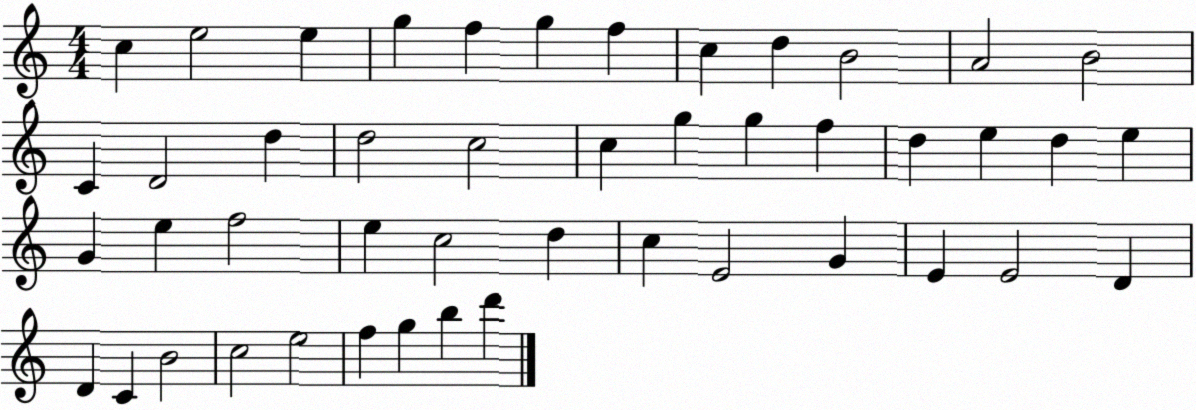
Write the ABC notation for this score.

X:1
T:
M:4/4
L:1/8
K:C
c2 e4 e2 | g2 f2 g2 f2 | c2 d2 B4 | A4 B4 |
C2 D4 d2 | d4 c4 | c2 g2 g2 f2 | d2 e2 d2 e2 |
G2 e2 f4 | e2 c4 d2 | c2 E4 G2 | E2 E4 D2 |
D2 C2 B4 | c4 e4 | f2 g2 b2 d'2 |]